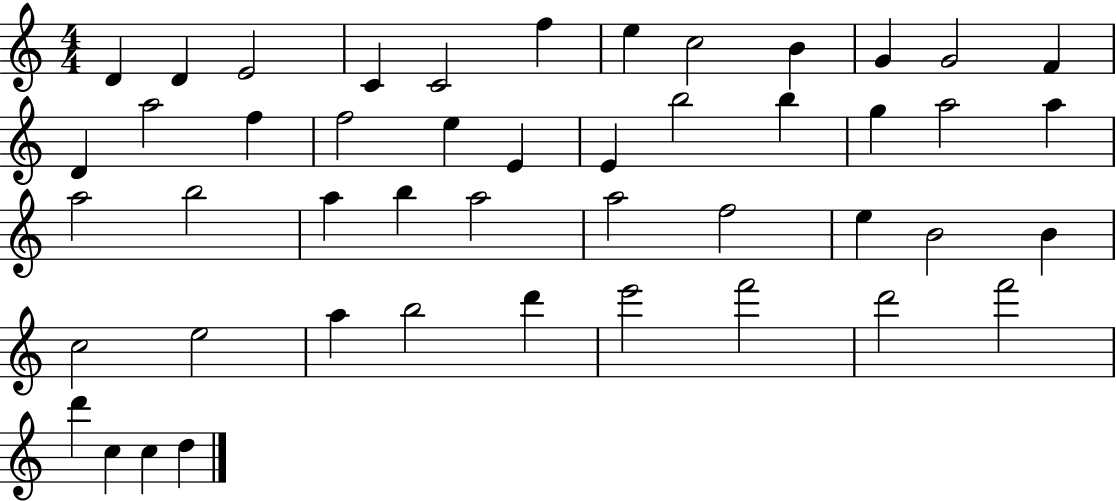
X:1
T:
M:4/4
L:1/8
K:C
D2 D2 E4 | C2 C4 f2 | e2 c4 B2 | G2 G4 F2 |
D2 a4 f2 | f4 e2 E2 | E2 b4 b2 | g2 a4 a2 |
a4 b4 | a2 b2 a4 | a4 f4 | e2 B4 B2 |
c4 e4 | a2 b4 d'2 | e'4 f'4 | d'4 f'4 |
d'2 c2 c2 d2 |]